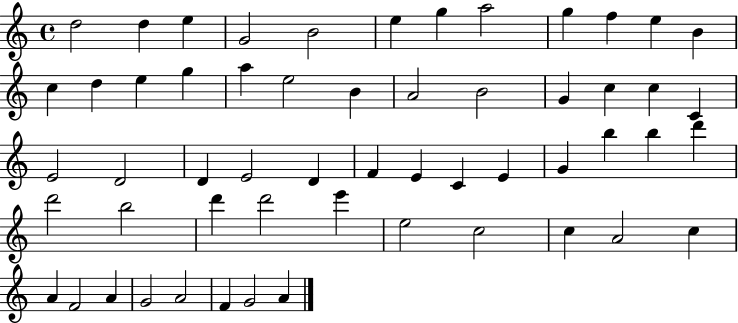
D5/h D5/q E5/q G4/h B4/h E5/q G5/q A5/h G5/q F5/q E5/q B4/q C5/q D5/q E5/q G5/q A5/q E5/h B4/q A4/h B4/h G4/q C5/q C5/q C4/q E4/h D4/h D4/q E4/h D4/q F4/q E4/q C4/q E4/q G4/q B5/q B5/q D6/q D6/h B5/h D6/q D6/h E6/q E5/h C5/h C5/q A4/h C5/q A4/q F4/h A4/q G4/h A4/h F4/q G4/h A4/q